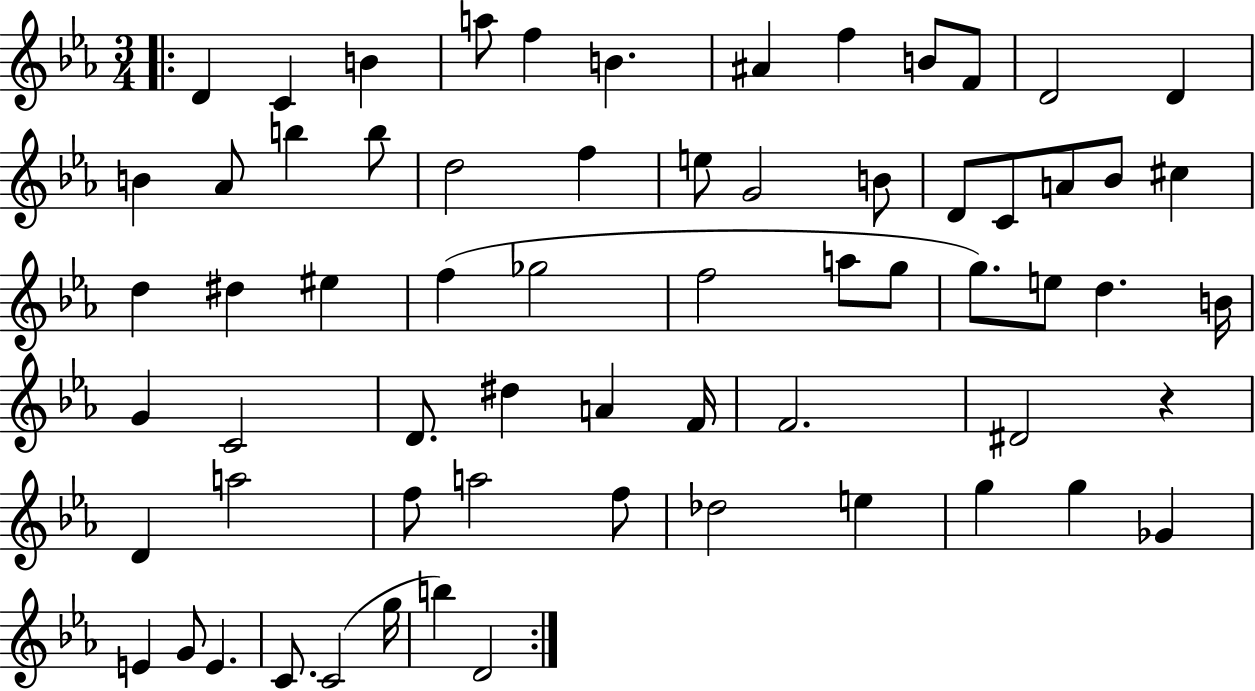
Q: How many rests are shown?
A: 1